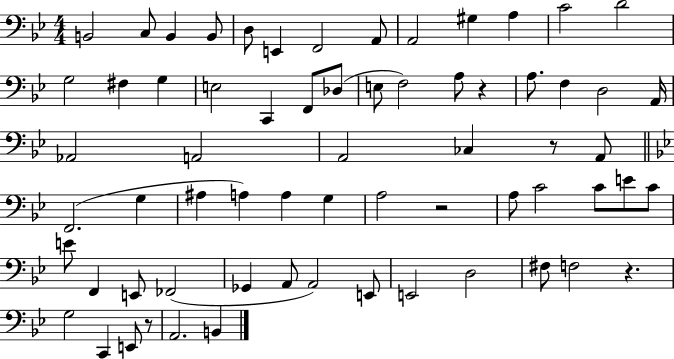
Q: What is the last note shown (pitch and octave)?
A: B2